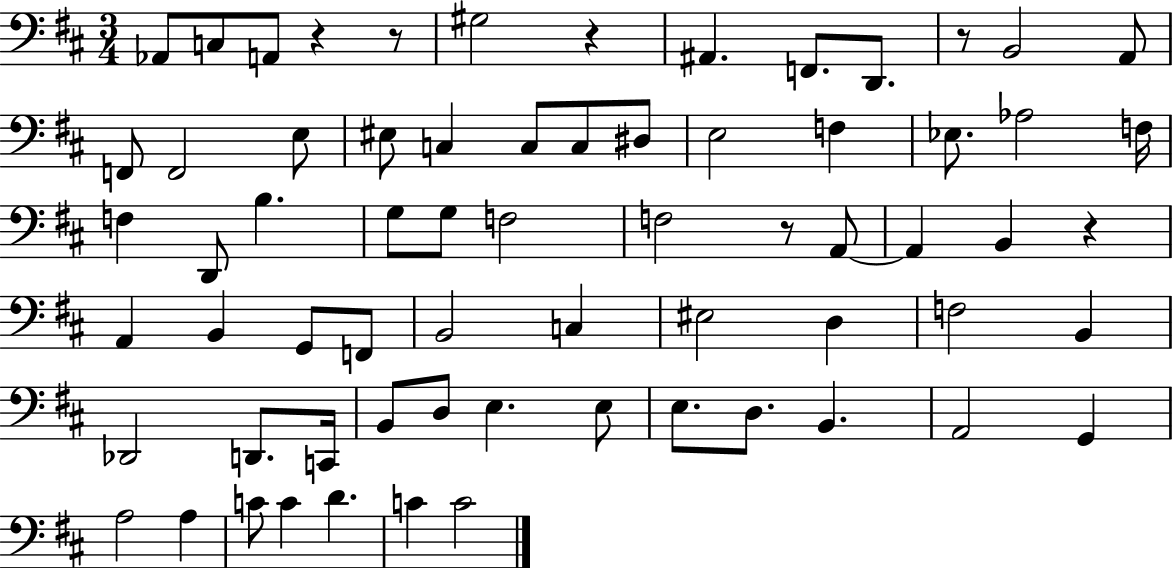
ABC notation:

X:1
T:
M:3/4
L:1/8
K:D clef=bass
_A,, =C, =A,, z2 z | ^G,4 z2 | ^A,,3 =F,,3/2 D,,3/2 | z B,,4 A,, |
=F,, =F,,4 E, | ^E, =C,2 =C, =C, ^D, | E,4 =F,2 | _E,3/2 _A,4 =F,/2 |
=F,2 D,, B,3 | G, G, =F,4 | =F,4 z A,,- | A,,2 B,,2 z2 |
A,,2 B,,2 G,, =F,, | B,,4 =C,2 | ^E,4 D,2 | =F,4 B,,2 |
_D,,4 =D,,3/2 =C,,/2 | B,, D, E,3 E, | E,3/2 D,3/2 B,,3 | A,,4 G,,2 |
A,4 A,2 | =C =C2 D3 | =C2 =C4 |]